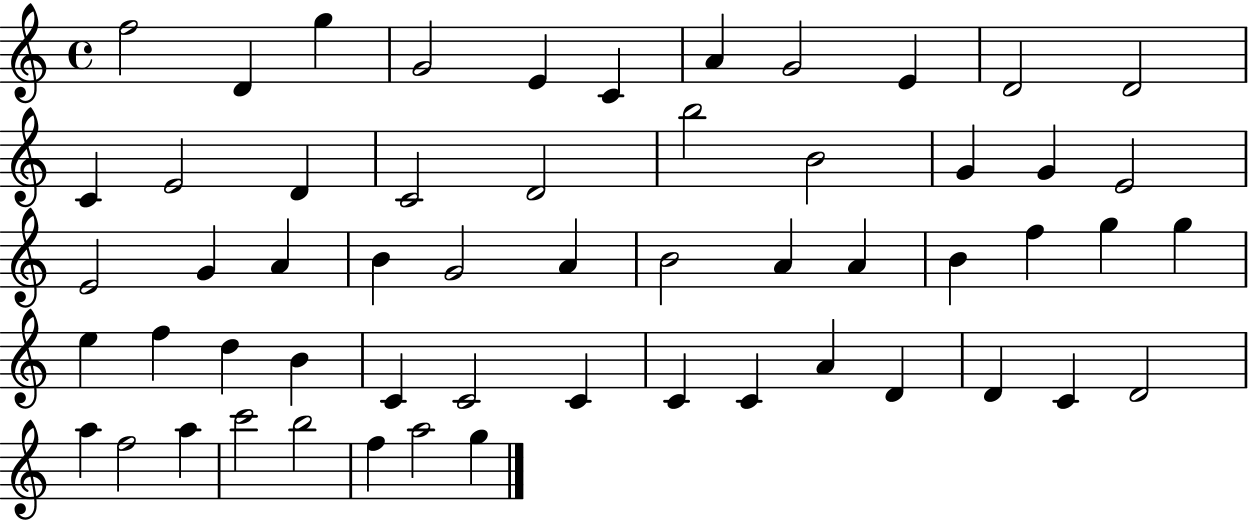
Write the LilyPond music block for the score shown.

{
  \clef treble
  \time 4/4
  \defaultTimeSignature
  \key c \major
  f''2 d'4 g''4 | g'2 e'4 c'4 | a'4 g'2 e'4 | d'2 d'2 | \break c'4 e'2 d'4 | c'2 d'2 | b''2 b'2 | g'4 g'4 e'2 | \break e'2 g'4 a'4 | b'4 g'2 a'4 | b'2 a'4 a'4 | b'4 f''4 g''4 g''4 | \break e''4 f''4 d''4 b'4 | c'4 c'2 c'4 | c'4 c'4 a'4 d'4 | d'4 c'4 d'2 | \break a''4 f''2 a''4 | c'''2 b''2 | f''4 a''2 g''4 | \bar "|."
}